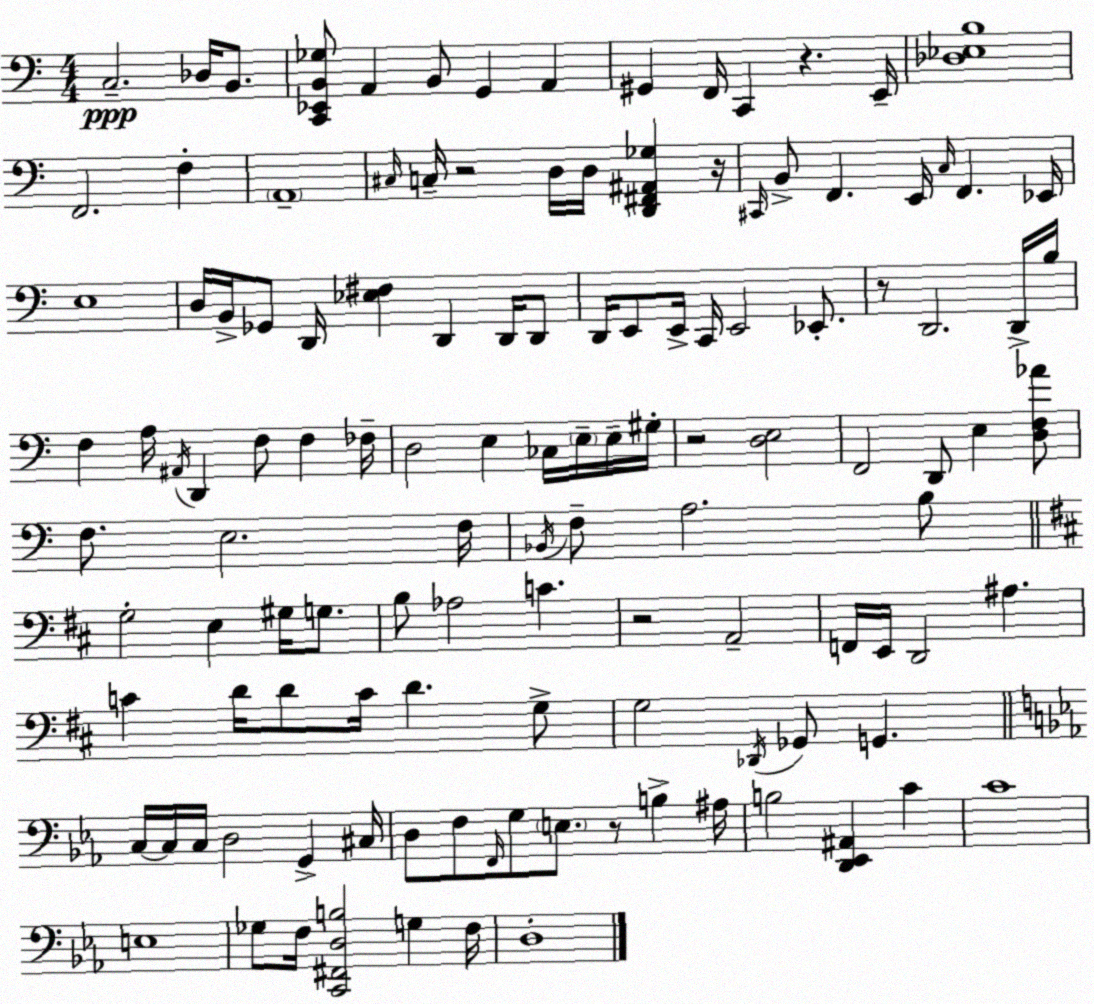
X:1
T:
M:4/4
L:1/8
K:C clef=bass
!ppp!!tenuto!C,6 _D,/2 B,,3/2 | [C,,_E,,B,,_G,] A,,2 B,, =G,,2 A,,2 | ^G,,2 F,,/2 C,,2 z3 !tenuto!E,,/2 | [_D,_E,B,]8 |
F,,6 .F,2 | !tenuto!A,,8 | {^C,/2} !tenuto!=C,/2 z4 D,/2 D,/2 [D,,^F,,^A,,_G,]2 z/2 | {^C,,/2} !accent!B,, F,,3 E,,/2 {=C,/2} F,,3 _E,,/2 |
E,8 | D,/2 !accent!B,,/2 _G,, D,,/2 [_E,^F,]2 D,,2 D,,/2 D,, | D,,/2 E,, !accent!E,,/2 C,,/2 E,,4 ._E,,3/2 | z D,,6 !accent!D,,/2 B,/2 |
F,2 A,/2 {/^A,,/2} D,,2 F, F,2 !tenuto!_F,/2 | D,4 E,2 _C,/2 !tenuto!E,/2 !tenuto!E,/2 .^G,/2 | z4 [D,E,]4 | F,,4 D,, E,2 [D,F,_A] |
F,3/2 E,6 F,/2 | {/_B,,/2} !tenuto!F, A,6 =B, ||
K:D clef=bass
.G,4 E,2 ^G,/2 =G,3/2 | B, _A,4 =C3 | z4 !tenuto!A,,4 | =F,,/2 E,,/2 D,,4 ^A,3 |
=C2 D/2 D =C/2 D3 !accent!G, | G,4 {/_D,,/2} _G,, =G,,3 ||
K:Cm clef=bass
C,/2- C,/2 C,/2 D,4 !accent!G,,2 ^C,/2 | D, F, {F,,/2} G, =E,3/2 z !accent!=B,2 ^A,/2 | =B,4 [D,,E,,^A,,]2 C2 | C8 |
=E,8 | _G, F,/2 [C,,^F,,D,=B,]4 =G,2 =F,/2 | .D,8 |]